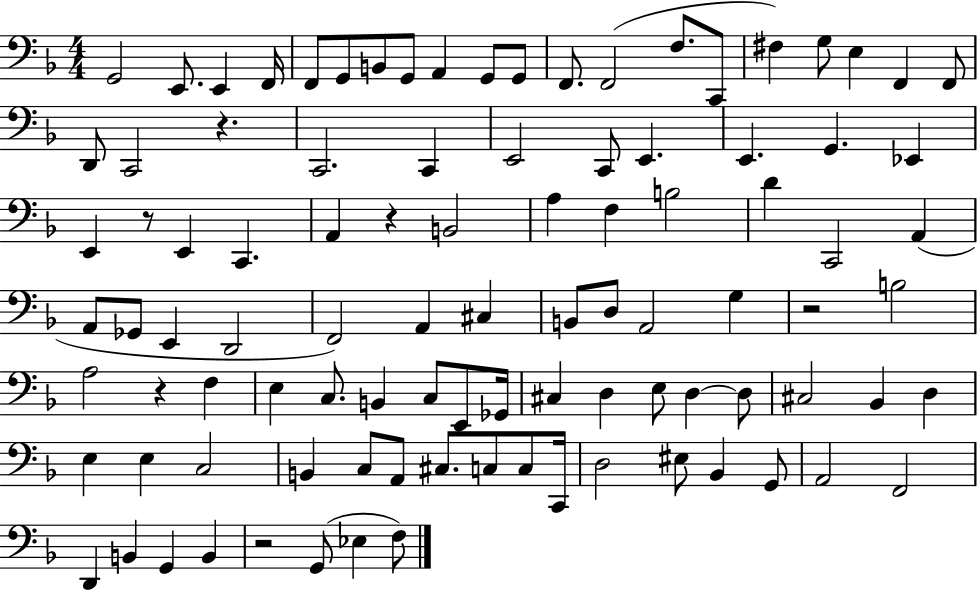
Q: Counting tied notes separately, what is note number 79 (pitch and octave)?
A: C2